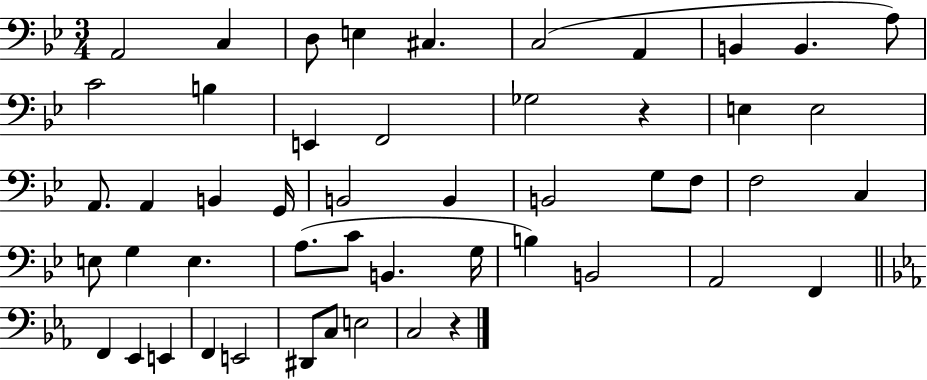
{
  \clef bass
  \numericTimeSignature
  \time 3/4
  \key bes \major
  a,2 c4 | d8 e4 cis4. | c2( a,4 | b,4 b,4. a8) | \break c'2 b4 | e,4 f,2 | ges2 r4 | e4 e2 | \break a,8. a,4 b,4 g,16 | b,2 b,4 | b,2 g8 f8 | f2 c4 | \break e8 g4 e4. | a8.( c'8 b,4. g16 | b4) b,2 | a,2 f,4 | \break \bar "||" \break \key ees \major f,4 ees,4 e,4 | f,4 e,2 | dis,8 c8 e2 | c2 r4 | \break \bar "|."
}